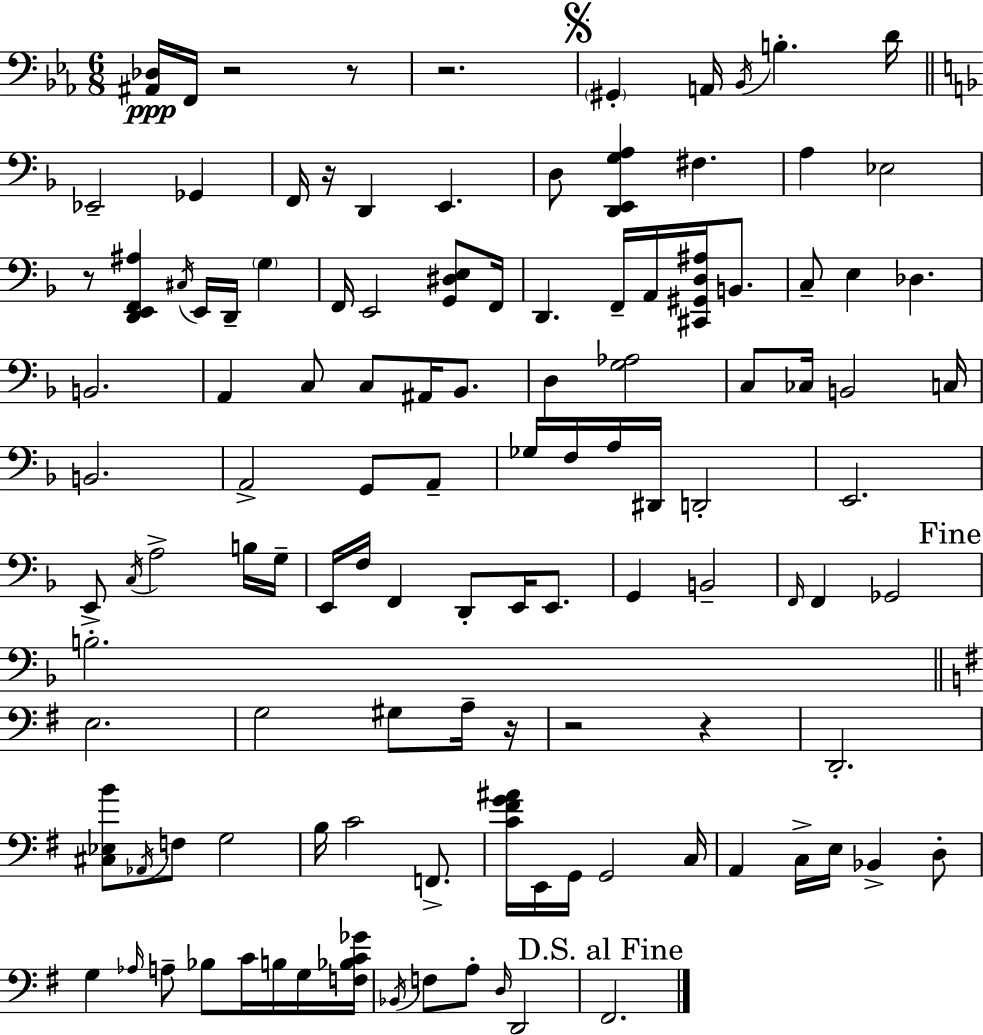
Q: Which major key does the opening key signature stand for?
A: Eb major